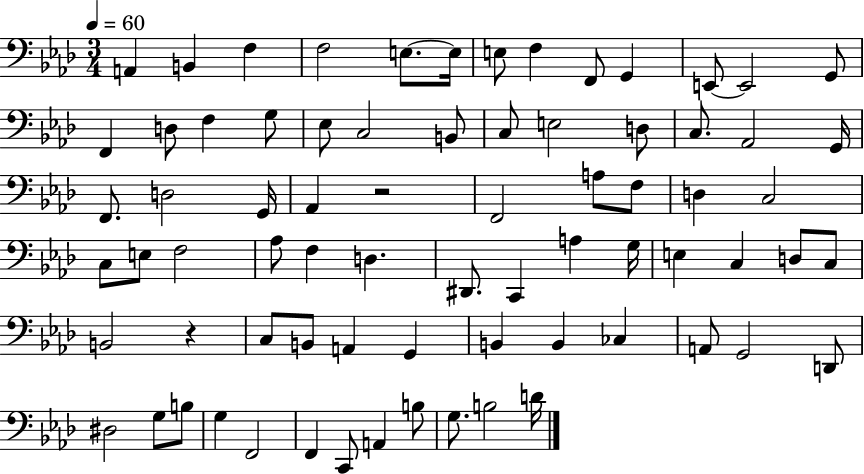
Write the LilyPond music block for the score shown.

{
  \clef bass
  \numericTimeSignature
  \time 3/4
  \key aes \major
  \tempo 4 = 60
  a,4 b,4 f4 | f2 e8.~ e16 | e8 f4 f,8 g,4 | e,8~ e,2 g,8 | \break f,4 d8 f4 g8 | ees8 c2 b,8 | c8 e2 d8 | c8. aes,2 g,16 | \break f,8. d2 g,16 | aes,4 r2 | f,2 a8 f8 | d4 c2 | \break c8 e8 f2 | aes8 f4 d4. | dis,8. c,4 a4 g16 | e4 c4 d8 c8 | \break b,2 r4 | c8 b,8 a,4 g,4 | b,4 b,4 ces4 | a,8 g,2 d,8 | \break dis2 g8 b8 | g4 f,2 | f,4 c,8 a,4 b8 | g8. b2 d'16 | \break \bar "|."
}